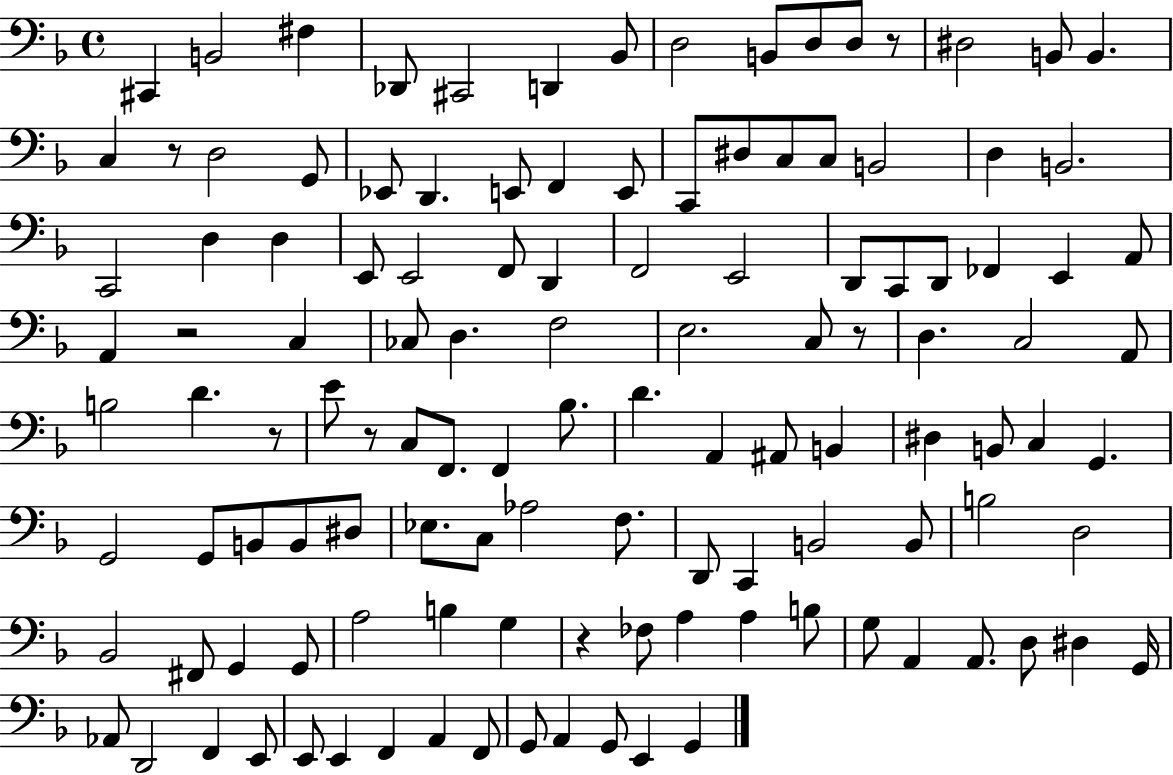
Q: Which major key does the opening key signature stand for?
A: F major